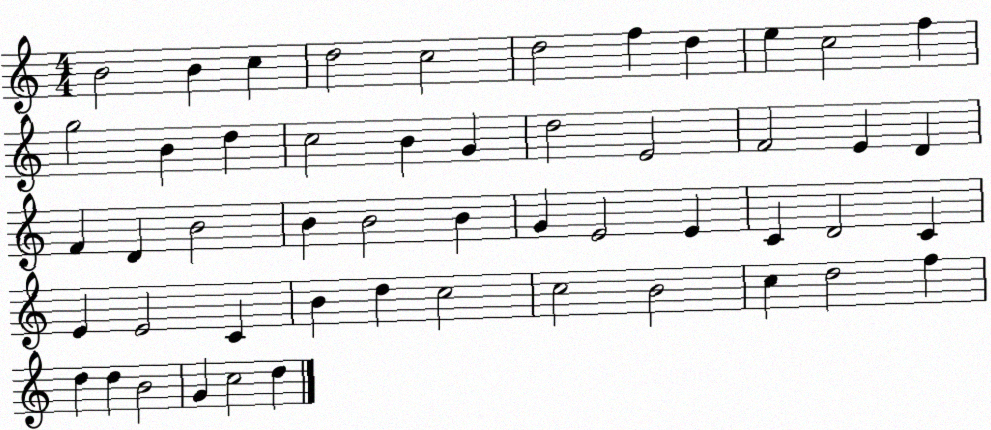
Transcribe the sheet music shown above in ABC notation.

X:1
T:
M:4/4
L:1/8
K:C
B4 B2 c2 | d4 c4 | d4 f2 d2 | e2 c4 f2 |
g4 B2 d2 | c4 B2 G2 | d4 E4 | F4 E2 D2 |
F2 D2 B4 | B2 B4 B2 | G2 E4 E2 | C2 D4 C2 |
E2 E4 C2 | B2 d2 c4 | c4 B4 | c2 d4 f2 |
d2 d2 B4 | G2 c4 d2 |]